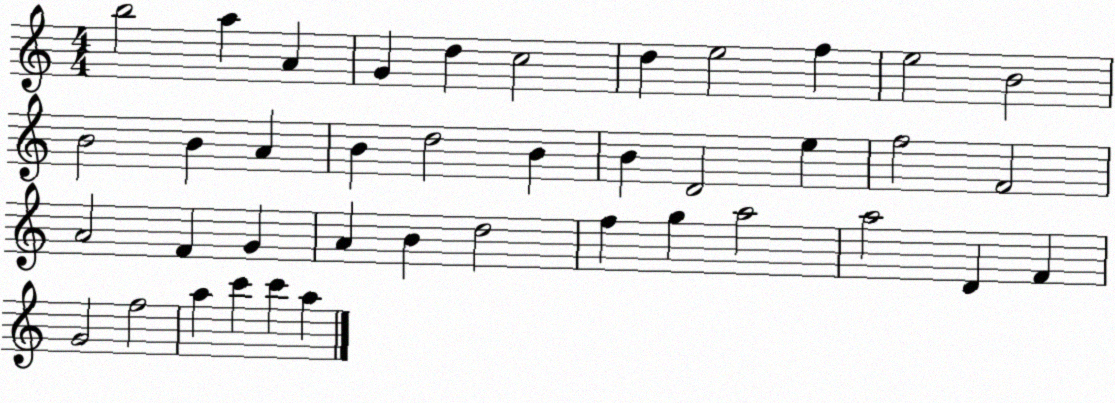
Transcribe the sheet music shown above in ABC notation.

X:1
T:
M:4/4
L:1/8
K:C
b4 a2 A2 | G2 d2 c4 | d2 e4 f2 | e4 B4 |
B4 B2 A2 | B2 d4 B2 | B2 D4 e2 | f4 F4 |
A4 F2 G2 | A2 B2 d4 | f2 g2 a4 | a4 D2 F2 |
G4 f4 | a2 c'2 c'2 a2 |]